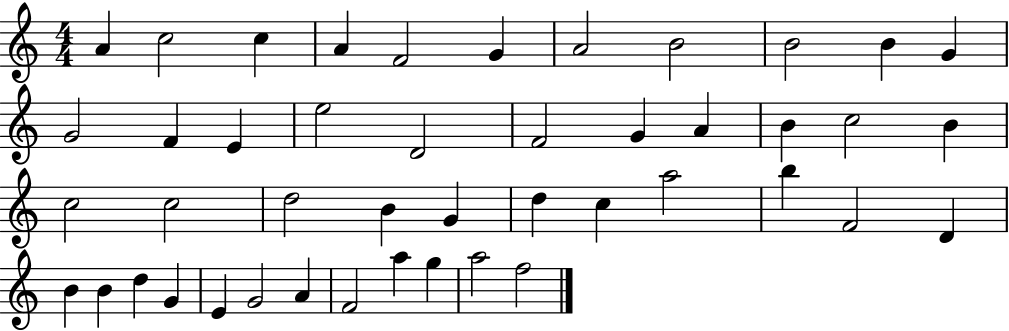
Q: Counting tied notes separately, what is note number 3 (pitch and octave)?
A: C5